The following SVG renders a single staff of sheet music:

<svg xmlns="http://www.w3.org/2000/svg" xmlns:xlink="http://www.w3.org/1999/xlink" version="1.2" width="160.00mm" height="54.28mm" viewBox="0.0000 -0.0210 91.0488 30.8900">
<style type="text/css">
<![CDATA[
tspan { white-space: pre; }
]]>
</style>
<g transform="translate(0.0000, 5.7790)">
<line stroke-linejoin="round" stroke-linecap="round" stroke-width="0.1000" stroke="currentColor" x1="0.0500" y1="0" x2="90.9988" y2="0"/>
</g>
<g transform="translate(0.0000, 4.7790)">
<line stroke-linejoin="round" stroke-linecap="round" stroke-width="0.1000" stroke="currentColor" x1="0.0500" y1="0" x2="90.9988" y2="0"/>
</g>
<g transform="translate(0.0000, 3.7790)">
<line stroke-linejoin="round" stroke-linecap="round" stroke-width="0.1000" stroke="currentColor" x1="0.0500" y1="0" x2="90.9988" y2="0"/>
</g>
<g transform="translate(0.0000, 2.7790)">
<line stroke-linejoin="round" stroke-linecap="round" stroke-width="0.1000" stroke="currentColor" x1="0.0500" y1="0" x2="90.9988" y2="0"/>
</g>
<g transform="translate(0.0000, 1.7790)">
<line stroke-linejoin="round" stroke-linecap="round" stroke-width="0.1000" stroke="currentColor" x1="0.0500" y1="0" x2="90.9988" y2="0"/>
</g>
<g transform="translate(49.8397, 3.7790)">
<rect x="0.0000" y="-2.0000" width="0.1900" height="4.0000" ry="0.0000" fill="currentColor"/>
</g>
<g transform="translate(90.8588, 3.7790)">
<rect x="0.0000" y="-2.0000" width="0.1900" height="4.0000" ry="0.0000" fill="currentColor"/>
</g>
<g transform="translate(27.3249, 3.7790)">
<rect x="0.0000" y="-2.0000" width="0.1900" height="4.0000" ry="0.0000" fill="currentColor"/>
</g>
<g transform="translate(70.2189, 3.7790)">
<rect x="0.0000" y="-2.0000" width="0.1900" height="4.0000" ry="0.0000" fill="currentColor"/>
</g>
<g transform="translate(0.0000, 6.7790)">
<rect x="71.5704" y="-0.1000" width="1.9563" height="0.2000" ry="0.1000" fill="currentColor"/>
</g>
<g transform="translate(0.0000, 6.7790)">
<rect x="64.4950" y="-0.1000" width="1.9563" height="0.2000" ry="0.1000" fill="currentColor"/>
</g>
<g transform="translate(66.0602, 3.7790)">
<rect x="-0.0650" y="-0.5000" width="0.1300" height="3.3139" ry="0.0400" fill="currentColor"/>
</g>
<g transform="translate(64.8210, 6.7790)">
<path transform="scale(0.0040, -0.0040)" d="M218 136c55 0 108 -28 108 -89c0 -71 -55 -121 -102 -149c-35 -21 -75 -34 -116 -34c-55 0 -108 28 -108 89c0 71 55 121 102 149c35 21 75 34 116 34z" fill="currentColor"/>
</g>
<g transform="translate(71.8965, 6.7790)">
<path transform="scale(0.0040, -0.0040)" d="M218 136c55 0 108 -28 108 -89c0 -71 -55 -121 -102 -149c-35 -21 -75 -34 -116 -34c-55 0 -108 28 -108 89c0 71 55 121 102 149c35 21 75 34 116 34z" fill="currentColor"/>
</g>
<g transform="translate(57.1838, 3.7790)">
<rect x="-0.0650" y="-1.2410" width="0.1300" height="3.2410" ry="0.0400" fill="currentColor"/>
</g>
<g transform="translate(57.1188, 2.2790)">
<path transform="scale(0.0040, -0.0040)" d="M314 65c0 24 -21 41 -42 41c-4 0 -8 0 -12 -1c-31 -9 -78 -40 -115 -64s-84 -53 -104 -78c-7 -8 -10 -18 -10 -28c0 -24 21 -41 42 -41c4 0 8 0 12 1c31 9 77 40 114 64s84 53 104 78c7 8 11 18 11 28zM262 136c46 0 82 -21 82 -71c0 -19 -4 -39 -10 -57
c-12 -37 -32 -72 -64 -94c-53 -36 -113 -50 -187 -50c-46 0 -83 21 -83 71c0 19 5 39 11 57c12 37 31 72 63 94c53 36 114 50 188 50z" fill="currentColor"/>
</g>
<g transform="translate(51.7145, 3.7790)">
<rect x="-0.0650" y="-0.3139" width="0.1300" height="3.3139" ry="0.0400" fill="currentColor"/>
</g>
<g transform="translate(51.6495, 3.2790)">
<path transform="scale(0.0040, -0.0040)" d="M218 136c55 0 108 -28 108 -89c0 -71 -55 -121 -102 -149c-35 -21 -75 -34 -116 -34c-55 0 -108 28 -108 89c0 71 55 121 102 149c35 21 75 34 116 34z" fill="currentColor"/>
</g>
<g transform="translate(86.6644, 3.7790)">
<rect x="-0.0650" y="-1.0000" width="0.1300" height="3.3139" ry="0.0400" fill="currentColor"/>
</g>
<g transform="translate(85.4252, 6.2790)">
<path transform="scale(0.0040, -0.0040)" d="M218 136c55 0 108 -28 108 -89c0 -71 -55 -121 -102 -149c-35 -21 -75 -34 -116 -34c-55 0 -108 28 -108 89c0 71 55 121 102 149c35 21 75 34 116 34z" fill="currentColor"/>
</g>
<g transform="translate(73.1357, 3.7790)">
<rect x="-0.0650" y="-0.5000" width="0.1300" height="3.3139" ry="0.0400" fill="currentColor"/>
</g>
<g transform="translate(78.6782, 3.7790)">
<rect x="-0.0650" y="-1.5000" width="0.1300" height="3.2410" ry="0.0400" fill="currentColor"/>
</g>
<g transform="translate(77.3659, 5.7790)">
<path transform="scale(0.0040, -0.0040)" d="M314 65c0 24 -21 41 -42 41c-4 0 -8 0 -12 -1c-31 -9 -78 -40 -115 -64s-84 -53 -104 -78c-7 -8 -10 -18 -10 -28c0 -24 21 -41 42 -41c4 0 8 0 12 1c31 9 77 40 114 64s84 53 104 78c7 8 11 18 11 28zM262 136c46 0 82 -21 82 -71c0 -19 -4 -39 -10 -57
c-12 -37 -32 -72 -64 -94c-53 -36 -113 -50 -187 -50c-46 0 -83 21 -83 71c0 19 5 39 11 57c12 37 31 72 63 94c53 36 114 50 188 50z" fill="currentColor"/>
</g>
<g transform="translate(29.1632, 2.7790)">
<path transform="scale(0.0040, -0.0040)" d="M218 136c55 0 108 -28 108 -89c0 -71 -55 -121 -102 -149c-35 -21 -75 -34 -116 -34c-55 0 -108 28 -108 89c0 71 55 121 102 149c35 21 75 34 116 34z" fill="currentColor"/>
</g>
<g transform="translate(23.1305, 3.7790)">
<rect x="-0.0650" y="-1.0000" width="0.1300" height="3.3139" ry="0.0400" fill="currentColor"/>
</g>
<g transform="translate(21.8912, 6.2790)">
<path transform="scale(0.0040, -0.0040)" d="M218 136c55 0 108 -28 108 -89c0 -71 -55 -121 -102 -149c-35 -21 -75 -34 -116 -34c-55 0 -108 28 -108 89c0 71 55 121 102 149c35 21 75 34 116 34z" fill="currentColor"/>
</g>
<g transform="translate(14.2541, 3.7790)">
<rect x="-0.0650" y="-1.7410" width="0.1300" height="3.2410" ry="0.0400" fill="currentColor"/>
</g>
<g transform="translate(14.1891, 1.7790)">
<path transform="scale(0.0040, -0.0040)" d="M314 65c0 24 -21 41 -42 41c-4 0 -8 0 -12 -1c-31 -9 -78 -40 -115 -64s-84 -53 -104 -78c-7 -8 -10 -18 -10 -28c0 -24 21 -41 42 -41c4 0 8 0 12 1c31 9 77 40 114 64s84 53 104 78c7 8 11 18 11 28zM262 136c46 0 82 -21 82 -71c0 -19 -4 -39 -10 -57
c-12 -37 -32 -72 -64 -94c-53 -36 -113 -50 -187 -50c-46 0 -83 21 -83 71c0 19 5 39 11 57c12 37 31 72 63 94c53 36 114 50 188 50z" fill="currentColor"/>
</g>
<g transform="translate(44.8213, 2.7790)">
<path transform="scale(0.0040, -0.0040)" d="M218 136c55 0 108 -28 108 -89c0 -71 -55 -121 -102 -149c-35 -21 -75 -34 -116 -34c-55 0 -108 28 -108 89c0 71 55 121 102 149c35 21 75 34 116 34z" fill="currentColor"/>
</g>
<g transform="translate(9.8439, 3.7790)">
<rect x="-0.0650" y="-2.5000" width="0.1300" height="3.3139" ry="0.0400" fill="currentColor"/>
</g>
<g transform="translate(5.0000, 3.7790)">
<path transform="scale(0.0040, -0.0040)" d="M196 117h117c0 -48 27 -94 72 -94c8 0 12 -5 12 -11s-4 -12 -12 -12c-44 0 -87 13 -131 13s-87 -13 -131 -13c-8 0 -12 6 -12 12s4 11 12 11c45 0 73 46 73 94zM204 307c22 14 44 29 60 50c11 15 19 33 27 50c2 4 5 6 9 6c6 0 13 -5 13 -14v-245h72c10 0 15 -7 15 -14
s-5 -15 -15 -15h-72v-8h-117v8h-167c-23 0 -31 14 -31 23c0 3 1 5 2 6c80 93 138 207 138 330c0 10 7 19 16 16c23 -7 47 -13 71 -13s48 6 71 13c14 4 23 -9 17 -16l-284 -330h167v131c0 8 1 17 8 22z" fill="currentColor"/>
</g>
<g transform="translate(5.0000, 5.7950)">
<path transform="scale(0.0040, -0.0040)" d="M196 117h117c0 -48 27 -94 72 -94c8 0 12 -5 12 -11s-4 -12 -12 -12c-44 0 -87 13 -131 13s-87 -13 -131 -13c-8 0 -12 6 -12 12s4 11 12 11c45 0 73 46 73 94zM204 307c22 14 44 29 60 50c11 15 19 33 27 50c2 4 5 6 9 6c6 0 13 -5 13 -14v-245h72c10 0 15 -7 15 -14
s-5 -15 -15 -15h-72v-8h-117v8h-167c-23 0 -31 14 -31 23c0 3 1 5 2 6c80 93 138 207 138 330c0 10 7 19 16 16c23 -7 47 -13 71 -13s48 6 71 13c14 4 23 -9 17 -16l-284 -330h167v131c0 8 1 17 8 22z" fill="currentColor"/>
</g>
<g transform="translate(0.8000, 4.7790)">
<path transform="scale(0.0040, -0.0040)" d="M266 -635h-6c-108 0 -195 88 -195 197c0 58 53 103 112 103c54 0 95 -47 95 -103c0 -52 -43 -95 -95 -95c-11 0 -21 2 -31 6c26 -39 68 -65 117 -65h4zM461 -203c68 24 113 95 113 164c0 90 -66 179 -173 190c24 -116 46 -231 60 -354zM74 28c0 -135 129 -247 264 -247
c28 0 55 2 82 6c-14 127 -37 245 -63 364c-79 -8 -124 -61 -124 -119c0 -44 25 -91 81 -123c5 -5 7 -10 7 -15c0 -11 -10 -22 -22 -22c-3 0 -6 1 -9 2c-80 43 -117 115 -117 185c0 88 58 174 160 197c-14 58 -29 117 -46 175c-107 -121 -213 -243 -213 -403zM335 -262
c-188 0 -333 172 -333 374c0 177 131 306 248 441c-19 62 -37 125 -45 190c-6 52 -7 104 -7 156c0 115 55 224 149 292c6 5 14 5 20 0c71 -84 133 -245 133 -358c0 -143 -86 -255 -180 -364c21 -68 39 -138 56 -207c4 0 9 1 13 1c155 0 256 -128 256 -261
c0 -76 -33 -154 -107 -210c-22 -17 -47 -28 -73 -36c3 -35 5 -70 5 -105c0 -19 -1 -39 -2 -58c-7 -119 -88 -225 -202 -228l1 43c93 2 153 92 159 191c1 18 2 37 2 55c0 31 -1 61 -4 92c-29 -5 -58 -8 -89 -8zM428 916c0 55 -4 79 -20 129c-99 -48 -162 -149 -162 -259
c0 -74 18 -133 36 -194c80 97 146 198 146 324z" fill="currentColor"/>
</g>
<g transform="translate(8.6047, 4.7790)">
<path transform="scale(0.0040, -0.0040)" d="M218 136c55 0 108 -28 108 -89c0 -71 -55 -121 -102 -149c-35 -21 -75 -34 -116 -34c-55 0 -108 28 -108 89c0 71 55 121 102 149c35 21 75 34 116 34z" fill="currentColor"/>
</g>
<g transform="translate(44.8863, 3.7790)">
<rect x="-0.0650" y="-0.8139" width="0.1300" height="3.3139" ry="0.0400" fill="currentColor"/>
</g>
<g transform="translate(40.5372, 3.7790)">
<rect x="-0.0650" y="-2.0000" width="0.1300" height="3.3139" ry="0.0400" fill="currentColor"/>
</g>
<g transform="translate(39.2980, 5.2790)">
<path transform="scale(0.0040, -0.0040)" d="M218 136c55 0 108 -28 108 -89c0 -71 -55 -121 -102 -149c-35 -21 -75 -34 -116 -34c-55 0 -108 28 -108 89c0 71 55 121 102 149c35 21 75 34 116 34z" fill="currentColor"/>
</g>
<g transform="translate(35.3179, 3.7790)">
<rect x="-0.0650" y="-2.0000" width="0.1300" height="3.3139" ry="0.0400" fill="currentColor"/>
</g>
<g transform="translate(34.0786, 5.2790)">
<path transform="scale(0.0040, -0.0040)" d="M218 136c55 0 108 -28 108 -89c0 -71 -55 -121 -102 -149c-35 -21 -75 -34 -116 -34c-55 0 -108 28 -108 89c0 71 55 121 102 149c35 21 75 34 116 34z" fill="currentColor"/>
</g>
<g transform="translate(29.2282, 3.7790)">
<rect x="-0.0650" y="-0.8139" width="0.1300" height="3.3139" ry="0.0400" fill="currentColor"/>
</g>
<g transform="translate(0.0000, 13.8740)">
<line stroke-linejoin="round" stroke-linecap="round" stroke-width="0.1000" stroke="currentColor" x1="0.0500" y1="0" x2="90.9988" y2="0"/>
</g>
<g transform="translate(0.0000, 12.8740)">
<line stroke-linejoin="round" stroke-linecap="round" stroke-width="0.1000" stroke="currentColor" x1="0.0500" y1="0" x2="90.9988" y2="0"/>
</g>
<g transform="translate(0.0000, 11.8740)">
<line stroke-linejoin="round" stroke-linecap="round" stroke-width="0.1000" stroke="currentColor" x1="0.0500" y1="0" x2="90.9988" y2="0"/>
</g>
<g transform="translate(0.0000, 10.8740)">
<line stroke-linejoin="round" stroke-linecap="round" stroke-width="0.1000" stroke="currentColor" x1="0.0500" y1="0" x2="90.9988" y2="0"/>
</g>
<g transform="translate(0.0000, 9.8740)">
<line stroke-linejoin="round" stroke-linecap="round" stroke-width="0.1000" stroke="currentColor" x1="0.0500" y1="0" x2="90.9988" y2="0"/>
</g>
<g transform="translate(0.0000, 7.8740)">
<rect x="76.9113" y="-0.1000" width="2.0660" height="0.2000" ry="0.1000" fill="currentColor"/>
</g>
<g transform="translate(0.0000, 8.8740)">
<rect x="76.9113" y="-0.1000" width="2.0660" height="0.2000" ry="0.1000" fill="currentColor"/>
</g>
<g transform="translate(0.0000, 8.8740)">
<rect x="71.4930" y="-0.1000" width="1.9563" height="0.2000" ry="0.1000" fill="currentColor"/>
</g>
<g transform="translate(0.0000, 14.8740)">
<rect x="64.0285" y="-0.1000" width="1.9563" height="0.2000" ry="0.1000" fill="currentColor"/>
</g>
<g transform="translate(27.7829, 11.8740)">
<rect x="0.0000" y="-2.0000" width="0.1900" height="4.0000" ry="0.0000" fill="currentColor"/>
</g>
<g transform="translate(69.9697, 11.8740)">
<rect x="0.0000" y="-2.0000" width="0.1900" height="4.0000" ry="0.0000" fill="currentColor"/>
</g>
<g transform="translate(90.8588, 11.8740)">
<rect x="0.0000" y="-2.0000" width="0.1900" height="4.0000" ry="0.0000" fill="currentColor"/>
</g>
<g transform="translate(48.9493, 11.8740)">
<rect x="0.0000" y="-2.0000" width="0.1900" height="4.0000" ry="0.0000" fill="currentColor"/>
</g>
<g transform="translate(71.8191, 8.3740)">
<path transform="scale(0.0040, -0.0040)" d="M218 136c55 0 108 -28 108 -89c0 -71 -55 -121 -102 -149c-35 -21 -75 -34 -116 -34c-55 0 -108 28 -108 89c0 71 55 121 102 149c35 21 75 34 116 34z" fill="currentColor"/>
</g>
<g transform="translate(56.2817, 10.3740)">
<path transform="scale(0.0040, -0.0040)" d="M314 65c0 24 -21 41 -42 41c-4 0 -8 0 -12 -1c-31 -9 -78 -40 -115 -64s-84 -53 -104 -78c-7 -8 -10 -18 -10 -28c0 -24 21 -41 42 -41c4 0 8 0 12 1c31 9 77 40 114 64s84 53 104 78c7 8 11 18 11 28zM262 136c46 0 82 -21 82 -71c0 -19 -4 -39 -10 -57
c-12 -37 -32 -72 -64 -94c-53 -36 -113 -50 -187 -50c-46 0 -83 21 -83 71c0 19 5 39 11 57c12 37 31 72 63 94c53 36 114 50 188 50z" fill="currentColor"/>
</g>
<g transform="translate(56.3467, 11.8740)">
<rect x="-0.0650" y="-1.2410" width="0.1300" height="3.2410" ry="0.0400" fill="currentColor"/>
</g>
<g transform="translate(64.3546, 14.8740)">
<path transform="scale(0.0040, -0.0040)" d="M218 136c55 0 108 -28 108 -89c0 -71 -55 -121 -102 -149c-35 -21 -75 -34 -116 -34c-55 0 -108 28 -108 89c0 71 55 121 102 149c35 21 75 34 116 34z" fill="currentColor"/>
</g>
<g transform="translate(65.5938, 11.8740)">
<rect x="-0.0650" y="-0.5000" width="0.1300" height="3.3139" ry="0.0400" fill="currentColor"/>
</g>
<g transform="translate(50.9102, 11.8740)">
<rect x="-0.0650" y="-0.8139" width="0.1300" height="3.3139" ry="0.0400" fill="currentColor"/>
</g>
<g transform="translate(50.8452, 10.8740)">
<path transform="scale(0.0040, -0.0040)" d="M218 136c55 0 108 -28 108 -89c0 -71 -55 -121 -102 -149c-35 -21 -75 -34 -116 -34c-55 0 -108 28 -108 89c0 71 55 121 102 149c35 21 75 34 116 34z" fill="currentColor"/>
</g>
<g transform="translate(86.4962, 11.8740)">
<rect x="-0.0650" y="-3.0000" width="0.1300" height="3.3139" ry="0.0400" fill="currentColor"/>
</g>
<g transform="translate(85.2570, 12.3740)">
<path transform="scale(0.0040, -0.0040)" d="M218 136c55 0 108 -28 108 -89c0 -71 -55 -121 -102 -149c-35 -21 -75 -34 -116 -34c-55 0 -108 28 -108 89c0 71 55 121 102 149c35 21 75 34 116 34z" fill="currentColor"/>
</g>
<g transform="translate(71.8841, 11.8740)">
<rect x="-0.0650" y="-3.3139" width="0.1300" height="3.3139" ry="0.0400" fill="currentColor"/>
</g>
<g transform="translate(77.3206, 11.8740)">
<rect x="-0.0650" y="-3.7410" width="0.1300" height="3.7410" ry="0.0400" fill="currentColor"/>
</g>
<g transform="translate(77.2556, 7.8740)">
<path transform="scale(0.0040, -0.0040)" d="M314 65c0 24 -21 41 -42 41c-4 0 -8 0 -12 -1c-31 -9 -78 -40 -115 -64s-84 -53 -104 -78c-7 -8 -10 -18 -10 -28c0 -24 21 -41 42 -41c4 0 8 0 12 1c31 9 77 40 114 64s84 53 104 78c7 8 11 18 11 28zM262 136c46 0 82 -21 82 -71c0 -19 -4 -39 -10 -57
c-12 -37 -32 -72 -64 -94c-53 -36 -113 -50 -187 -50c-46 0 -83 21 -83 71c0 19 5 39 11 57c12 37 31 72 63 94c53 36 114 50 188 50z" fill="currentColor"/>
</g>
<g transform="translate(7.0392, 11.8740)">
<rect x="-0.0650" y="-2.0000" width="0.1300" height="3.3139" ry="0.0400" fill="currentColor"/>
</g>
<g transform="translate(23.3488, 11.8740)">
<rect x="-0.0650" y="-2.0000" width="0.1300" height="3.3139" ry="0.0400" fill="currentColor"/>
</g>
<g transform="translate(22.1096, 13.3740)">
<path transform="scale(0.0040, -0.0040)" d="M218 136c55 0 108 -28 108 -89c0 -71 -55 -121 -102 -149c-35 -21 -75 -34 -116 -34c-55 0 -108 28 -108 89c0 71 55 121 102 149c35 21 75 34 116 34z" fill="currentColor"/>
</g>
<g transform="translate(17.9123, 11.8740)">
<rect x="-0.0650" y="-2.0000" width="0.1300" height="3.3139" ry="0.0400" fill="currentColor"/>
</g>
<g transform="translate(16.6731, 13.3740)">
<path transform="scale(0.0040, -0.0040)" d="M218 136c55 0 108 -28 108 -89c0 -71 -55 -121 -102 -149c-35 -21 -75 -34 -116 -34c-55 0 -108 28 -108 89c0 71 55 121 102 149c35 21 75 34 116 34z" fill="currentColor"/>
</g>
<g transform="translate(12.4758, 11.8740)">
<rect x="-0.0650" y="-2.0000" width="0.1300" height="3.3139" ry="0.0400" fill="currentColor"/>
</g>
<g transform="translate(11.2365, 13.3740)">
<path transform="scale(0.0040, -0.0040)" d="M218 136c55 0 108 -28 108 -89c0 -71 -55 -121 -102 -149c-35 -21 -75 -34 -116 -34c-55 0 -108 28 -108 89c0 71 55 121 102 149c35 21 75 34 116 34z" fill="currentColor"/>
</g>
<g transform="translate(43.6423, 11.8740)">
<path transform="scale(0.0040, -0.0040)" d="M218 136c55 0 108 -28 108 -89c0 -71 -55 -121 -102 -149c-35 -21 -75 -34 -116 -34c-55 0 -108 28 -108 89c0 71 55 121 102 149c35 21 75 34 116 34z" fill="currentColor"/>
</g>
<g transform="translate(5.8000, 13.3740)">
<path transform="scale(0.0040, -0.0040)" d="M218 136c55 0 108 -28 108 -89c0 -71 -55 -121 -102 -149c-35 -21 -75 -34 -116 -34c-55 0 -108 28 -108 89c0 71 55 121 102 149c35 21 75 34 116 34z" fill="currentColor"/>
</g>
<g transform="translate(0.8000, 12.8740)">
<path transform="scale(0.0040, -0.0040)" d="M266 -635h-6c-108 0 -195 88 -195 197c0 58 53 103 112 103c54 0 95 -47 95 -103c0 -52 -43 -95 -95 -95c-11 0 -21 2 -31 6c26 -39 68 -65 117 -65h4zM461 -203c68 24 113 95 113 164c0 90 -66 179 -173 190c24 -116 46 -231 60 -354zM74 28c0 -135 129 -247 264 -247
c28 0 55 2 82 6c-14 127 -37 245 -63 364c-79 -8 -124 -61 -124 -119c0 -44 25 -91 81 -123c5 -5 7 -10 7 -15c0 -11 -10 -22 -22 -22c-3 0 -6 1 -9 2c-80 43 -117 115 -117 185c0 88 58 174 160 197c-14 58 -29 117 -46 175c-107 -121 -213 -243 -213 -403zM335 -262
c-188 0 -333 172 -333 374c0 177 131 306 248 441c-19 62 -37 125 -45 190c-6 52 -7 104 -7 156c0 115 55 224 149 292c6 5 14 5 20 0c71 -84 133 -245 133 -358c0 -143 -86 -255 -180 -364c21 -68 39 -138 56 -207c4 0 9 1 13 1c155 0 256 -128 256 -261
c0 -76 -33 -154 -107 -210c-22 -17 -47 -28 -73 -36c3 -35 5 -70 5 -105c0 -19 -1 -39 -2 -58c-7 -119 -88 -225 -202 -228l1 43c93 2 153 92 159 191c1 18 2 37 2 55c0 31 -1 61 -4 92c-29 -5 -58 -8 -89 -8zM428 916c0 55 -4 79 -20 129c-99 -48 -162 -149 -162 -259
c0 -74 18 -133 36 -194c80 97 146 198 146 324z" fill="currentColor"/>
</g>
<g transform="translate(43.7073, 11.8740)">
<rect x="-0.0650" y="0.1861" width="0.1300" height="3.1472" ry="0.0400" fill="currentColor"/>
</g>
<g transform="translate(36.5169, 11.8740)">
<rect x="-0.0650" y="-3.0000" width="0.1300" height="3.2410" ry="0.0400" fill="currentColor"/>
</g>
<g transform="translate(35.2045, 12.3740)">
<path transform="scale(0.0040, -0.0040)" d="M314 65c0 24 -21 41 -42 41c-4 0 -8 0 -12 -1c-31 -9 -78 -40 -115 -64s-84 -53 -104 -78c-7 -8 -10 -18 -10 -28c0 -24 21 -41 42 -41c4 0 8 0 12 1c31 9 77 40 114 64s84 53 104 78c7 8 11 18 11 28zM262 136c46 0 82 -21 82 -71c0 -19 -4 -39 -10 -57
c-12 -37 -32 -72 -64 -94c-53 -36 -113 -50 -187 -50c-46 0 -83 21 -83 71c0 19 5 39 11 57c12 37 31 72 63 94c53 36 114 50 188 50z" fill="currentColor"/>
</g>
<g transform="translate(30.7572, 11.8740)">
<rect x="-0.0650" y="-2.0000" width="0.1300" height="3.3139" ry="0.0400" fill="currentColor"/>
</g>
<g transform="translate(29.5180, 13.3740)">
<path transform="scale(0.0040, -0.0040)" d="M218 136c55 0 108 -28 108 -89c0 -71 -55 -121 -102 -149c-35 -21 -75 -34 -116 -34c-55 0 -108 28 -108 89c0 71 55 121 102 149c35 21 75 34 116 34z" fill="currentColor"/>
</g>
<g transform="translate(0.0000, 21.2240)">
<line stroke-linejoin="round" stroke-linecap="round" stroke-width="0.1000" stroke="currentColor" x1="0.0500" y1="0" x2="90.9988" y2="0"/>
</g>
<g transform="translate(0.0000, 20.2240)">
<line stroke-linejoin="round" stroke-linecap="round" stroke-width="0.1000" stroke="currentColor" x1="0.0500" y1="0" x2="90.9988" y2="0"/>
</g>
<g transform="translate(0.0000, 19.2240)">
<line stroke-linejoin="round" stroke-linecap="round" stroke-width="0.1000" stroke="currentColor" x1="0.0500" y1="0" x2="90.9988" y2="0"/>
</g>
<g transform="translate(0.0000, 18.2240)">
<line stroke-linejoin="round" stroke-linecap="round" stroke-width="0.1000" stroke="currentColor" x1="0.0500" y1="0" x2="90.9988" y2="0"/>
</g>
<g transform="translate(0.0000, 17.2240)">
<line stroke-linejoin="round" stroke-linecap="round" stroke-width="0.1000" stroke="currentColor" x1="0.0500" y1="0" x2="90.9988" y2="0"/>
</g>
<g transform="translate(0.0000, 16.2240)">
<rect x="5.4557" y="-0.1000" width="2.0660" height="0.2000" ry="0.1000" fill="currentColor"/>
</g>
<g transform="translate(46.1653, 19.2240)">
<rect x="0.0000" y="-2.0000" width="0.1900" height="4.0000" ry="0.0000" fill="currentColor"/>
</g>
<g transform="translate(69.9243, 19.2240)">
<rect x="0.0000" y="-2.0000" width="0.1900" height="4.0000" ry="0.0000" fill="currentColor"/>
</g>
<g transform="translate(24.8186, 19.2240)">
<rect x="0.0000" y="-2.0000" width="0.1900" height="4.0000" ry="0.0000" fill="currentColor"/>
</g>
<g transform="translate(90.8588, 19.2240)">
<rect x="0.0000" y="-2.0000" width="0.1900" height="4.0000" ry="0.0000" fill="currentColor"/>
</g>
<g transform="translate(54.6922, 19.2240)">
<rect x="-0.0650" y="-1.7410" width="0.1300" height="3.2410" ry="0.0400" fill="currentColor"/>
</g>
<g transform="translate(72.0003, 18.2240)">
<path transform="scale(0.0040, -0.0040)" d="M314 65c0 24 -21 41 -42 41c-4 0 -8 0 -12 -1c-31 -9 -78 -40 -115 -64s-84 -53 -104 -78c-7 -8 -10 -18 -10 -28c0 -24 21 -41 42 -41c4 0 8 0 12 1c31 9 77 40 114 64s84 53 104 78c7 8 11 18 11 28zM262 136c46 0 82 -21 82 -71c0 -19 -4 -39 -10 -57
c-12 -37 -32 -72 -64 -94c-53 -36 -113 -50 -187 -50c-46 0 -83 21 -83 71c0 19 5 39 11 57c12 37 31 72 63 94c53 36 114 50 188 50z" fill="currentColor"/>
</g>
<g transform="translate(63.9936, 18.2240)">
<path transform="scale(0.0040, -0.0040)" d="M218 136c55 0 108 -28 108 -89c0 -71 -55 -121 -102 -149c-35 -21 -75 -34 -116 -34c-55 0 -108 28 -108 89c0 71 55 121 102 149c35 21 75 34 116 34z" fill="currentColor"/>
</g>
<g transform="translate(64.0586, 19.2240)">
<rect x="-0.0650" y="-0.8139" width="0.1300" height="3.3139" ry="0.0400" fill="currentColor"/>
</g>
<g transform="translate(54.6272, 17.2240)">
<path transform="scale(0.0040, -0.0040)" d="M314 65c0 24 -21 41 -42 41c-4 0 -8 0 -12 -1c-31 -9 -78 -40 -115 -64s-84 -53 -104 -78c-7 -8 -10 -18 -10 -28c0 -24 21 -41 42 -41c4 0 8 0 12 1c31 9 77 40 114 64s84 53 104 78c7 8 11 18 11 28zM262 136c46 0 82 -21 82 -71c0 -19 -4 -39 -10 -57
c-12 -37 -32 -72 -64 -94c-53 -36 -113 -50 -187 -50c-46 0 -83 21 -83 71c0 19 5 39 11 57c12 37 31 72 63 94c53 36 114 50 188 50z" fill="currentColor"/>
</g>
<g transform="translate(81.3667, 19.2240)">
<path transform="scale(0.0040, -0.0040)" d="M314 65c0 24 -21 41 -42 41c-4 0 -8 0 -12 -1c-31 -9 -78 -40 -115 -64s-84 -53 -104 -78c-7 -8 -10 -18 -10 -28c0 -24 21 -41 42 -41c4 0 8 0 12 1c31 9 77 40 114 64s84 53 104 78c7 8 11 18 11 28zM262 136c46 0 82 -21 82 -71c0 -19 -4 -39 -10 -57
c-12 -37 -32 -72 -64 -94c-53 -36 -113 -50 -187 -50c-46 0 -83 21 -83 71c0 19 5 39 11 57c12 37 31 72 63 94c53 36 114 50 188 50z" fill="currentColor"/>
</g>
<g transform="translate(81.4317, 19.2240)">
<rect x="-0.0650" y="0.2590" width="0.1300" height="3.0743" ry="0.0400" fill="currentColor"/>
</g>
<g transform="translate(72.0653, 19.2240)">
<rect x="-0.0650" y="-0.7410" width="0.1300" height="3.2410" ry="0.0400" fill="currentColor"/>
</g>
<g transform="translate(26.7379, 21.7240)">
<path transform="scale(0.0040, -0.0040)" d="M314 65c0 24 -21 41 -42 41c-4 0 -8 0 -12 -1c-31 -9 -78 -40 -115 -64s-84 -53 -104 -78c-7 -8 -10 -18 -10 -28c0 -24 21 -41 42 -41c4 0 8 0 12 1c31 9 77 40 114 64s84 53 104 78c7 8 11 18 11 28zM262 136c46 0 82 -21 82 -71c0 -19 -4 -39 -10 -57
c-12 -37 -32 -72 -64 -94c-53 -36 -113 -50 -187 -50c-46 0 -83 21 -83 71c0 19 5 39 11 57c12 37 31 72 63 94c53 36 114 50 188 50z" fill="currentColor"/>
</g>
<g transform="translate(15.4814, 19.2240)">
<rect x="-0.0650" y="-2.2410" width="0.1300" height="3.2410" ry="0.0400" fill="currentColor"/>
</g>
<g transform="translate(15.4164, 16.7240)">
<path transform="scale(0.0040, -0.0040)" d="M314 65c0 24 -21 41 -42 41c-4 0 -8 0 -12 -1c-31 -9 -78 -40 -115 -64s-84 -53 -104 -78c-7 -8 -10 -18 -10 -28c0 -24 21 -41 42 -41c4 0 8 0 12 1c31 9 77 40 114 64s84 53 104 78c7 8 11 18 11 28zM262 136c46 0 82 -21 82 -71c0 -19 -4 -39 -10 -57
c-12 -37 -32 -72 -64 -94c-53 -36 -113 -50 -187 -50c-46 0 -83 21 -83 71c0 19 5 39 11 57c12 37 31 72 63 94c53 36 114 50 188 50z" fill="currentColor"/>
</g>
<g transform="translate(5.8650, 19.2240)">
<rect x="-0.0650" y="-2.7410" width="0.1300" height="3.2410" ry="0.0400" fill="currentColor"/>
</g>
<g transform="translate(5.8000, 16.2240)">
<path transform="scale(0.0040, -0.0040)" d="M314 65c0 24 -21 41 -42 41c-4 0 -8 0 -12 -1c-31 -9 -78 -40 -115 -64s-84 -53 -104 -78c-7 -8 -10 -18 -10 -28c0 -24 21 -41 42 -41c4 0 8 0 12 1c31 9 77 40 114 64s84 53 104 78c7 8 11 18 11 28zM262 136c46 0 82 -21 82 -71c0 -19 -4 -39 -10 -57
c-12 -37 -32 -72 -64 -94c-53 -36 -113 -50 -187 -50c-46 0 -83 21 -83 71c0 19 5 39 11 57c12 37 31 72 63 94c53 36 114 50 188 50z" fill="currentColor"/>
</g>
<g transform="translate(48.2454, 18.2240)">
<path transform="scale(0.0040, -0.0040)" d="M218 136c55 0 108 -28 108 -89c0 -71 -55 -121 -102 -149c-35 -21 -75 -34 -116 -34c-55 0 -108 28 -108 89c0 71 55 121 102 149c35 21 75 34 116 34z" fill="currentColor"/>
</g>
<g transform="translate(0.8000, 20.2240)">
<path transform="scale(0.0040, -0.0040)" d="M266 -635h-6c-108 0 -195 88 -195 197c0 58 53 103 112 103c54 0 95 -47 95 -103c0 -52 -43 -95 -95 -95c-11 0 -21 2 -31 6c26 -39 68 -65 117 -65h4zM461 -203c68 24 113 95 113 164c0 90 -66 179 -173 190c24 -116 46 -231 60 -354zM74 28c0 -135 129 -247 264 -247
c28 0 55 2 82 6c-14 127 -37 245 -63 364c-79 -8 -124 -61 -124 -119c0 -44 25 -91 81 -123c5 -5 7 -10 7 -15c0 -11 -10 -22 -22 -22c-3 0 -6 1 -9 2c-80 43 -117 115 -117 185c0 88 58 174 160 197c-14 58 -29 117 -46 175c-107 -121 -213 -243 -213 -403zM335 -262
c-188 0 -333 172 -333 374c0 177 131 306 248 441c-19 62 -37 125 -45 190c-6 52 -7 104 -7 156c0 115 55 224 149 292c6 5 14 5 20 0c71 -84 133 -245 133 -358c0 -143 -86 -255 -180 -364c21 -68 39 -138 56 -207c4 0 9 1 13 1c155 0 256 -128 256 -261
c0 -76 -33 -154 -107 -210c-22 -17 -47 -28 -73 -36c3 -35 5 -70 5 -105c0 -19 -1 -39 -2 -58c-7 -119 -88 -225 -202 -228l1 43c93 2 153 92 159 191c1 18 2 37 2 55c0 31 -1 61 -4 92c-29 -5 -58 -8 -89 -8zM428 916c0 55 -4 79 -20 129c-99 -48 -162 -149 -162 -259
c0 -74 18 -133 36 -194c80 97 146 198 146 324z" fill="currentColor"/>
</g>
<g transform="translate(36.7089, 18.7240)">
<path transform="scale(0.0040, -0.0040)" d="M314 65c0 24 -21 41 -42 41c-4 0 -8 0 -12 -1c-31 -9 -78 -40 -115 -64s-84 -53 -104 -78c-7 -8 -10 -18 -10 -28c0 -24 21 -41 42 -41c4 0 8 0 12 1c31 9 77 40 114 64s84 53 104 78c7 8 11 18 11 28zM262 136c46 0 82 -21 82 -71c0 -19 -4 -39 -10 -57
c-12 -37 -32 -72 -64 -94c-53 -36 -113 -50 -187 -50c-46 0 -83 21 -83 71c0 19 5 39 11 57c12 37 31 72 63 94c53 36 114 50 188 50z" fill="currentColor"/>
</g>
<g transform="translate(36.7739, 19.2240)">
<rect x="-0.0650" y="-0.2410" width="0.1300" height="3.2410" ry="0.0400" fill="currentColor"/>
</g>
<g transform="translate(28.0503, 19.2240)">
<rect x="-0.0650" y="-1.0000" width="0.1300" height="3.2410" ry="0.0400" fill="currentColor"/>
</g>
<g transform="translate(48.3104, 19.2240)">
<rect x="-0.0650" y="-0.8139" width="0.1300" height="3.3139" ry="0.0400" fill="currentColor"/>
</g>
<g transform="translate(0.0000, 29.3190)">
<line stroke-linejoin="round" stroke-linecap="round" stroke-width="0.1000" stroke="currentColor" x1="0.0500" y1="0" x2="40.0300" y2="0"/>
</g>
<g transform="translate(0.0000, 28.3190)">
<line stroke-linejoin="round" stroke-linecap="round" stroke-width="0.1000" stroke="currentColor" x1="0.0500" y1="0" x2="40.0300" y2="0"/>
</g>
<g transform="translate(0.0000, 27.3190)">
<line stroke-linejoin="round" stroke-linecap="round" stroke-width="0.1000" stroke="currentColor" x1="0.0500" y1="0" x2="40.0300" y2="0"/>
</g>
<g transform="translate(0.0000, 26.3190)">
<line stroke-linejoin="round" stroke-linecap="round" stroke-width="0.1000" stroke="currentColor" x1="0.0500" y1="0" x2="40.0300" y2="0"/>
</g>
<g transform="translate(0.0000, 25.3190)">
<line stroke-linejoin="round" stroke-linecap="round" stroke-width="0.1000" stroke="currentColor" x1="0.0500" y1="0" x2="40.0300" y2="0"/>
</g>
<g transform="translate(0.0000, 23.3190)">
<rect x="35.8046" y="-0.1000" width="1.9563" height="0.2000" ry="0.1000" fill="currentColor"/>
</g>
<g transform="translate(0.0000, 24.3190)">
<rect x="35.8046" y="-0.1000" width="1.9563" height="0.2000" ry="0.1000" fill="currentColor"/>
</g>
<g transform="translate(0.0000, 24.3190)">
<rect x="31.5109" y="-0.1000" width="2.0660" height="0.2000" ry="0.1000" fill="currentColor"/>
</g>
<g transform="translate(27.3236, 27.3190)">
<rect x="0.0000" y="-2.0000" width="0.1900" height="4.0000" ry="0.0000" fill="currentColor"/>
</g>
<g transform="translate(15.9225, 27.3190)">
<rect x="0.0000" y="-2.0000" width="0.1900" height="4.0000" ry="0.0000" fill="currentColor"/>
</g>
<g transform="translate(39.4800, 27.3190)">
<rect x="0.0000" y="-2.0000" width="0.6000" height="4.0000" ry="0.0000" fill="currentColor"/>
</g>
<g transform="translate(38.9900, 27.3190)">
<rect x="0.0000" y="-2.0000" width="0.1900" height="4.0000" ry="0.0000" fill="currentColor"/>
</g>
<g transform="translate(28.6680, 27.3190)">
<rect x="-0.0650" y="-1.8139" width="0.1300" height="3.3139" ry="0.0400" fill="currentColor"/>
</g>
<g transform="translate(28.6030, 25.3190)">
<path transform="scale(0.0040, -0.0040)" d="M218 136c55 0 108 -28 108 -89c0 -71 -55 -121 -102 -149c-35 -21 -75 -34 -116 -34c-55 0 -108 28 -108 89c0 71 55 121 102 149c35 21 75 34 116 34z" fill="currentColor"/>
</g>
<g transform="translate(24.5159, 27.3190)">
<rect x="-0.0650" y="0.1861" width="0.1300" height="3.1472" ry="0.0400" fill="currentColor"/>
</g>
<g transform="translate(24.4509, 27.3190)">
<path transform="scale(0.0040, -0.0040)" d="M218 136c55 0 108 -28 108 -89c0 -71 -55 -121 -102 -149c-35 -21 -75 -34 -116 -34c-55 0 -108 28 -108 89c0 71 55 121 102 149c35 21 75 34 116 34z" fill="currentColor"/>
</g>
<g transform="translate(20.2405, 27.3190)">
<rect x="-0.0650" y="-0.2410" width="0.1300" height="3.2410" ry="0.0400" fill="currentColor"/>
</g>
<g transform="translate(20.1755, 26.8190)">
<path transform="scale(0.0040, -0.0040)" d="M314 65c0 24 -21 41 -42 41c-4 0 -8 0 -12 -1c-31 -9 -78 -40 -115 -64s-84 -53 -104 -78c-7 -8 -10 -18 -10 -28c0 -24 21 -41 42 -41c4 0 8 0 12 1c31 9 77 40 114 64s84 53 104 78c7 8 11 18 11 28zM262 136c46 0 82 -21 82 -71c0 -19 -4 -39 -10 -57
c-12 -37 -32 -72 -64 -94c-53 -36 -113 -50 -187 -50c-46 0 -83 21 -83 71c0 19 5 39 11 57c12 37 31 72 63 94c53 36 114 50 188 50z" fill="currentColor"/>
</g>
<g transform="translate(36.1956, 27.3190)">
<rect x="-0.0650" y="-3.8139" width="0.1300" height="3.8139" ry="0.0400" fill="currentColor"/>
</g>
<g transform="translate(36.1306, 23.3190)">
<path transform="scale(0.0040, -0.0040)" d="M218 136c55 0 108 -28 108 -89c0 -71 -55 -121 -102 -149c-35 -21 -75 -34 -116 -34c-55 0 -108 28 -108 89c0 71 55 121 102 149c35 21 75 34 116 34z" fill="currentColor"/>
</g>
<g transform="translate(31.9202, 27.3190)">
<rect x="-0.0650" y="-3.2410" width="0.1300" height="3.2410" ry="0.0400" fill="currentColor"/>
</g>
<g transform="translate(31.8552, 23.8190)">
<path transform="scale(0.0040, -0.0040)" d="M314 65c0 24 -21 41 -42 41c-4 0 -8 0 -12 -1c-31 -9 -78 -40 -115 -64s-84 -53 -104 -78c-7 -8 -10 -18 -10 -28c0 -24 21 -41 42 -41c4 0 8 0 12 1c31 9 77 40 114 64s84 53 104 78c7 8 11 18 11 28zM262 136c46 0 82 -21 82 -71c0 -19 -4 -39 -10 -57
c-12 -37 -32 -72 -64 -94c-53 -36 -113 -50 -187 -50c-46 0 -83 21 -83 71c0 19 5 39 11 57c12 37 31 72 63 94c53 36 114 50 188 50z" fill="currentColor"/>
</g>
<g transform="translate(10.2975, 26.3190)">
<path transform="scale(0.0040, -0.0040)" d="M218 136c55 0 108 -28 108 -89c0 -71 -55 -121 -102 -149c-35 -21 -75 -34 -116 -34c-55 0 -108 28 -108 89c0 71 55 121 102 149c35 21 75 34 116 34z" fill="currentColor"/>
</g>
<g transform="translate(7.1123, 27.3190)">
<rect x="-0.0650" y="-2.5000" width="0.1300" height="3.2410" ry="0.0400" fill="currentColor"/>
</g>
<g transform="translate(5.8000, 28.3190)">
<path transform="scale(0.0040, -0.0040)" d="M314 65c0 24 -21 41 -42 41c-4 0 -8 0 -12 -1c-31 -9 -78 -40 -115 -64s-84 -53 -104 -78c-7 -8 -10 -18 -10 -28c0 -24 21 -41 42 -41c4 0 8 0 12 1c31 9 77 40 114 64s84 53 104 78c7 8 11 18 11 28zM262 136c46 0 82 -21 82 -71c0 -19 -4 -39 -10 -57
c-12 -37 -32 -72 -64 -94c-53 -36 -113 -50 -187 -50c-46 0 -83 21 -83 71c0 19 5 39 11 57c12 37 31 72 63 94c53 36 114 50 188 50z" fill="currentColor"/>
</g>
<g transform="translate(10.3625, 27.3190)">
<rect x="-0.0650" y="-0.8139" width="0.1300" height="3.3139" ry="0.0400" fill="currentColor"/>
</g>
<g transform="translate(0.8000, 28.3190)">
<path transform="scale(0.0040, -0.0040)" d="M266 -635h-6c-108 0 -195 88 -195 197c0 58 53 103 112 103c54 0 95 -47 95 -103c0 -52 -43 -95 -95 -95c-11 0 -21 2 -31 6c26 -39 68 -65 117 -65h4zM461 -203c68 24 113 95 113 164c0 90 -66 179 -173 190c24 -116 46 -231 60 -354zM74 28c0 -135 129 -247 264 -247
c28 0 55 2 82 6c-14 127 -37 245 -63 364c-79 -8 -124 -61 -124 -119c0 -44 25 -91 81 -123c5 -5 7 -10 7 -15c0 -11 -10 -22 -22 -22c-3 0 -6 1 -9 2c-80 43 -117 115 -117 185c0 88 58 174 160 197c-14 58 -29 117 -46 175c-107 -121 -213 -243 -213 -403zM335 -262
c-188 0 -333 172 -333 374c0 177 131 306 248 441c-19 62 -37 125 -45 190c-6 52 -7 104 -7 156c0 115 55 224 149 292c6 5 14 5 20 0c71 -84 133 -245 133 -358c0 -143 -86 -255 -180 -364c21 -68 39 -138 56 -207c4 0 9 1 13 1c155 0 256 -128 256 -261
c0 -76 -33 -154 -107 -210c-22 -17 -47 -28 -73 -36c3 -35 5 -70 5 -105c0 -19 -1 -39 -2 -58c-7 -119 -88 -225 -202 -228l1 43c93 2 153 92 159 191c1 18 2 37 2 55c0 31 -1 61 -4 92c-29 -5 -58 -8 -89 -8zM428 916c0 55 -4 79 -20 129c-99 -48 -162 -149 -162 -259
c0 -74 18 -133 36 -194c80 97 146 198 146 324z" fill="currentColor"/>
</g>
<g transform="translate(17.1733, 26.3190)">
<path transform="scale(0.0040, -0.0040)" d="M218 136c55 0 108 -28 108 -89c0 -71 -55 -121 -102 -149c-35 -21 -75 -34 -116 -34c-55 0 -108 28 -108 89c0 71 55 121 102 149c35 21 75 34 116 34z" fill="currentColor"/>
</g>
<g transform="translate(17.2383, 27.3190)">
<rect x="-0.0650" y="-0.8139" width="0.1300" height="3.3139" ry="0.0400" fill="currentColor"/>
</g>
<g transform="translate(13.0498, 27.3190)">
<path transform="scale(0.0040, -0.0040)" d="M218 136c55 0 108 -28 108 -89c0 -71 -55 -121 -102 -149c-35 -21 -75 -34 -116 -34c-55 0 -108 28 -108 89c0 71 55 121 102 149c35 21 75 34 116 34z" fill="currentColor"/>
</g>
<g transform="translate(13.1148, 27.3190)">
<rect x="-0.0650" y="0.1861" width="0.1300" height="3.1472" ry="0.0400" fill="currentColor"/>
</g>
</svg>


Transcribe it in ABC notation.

X:1
T:
M:4/4
L:1/8
K:C
G2 f4 D2 | d2 F2 F2 d2 | c2 e4 C2 | C2 E4 D2 |
F2 F2 F2 F2 | F2 A4 B2 | d2 e4 C2 | b2 c'4 A2 |
a4 g4 | D4 c4 | d2 f4 d2 | d4 B4 |
G4 d2 B2 | d2 c4 B2 | f2 b4 c'2 |]